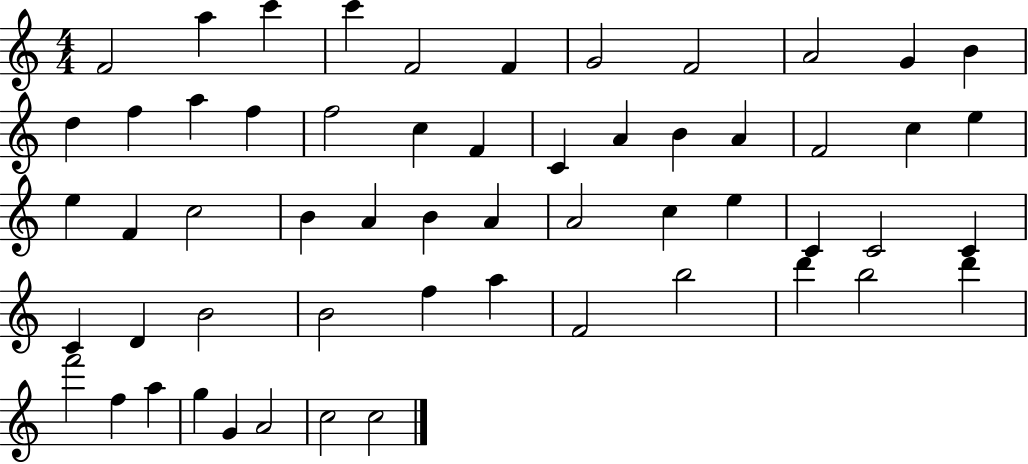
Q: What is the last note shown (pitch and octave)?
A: C5